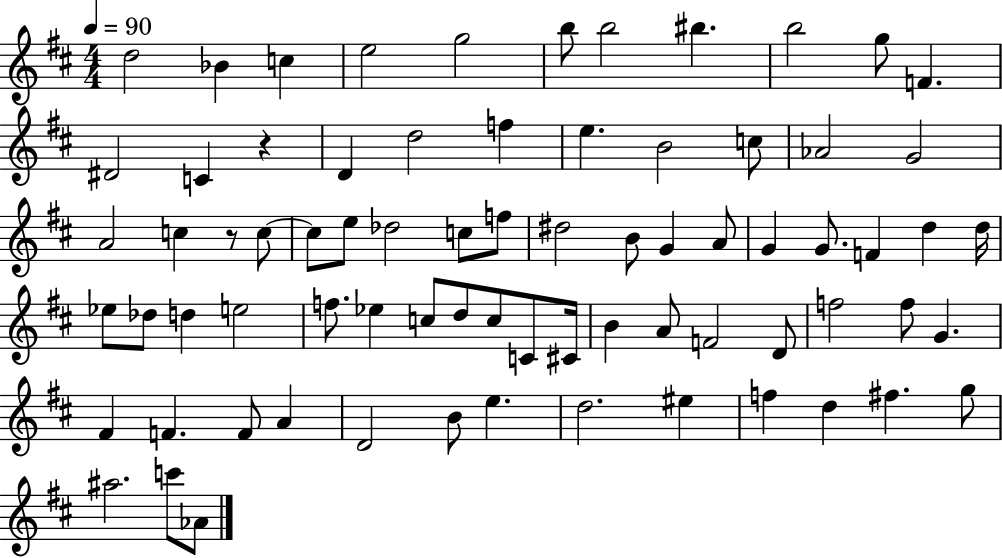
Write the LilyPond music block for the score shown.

{
  \clef treble
  \numericTimeSignature
  \time 4/4
  \key d \major
  \tempo 4 = 90
  d''2 bes'4 c''4 | e''2 g''2 | b''8 b''2 bis''4. | b''2 g''8 f'4. | \break dis'2 c'4 r4 | d'4 d''2 f''4 | e''4. b'2 c''8 | aes'2 g'2 | \break a'2 c''4 r8 c''8~ | c''8 e''8 des''2 c''8 f''8 | dis''2 b'8 g'4 a'8 | g'4 g'8. f'4 d''4 d''16 | \break ees''8 des''8 d''4 e''2 | f''8. ees''4 c''8 d''8 c''8 c'8 cis'16 | b'4 a'8 f'2 d'8 | f''2 f''8 g'4. | \break fis'4 f'4. f'8 a'4 | d'2 b'8 e''4. | d''2. eis''4 | f''4 d''4 fis''4. g''8 | \break ais''2. c'''8 aes'8 | \bar "|."
}